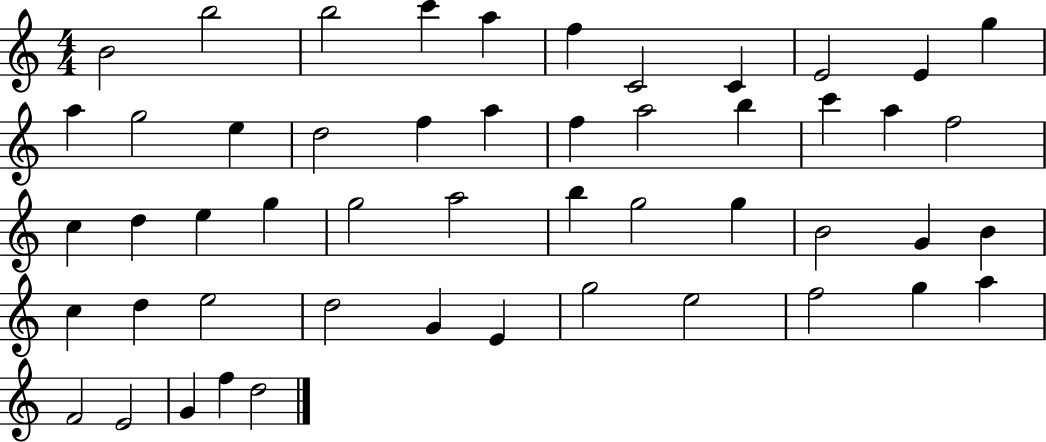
{
  \clef treble
  \numericTimeSignature
  \time 4/4
  \key c \major
  b'2 b''2 | b''2 c'''4 a''4 | f''4 c'2 c'4 | e'2 e'4 g''4 | \break a''4 g''2 e''4 | d''2 f''4 a''4 | f''4 a''2 b''4 | c'''4 a''4 f''2 | \break c''4 d''4 e''4 g''4 | g''2 a''2 | b''4 g''2 g''4 | b'2 g'4 b'4 | \break c''4 d''4 e''2 | d''2 g'4 e'4 | g''2 e''2 | f''2 g''4 a''4 | \break f'2 e'2 | g'4 f''4 d''2 | \bar "|."
}